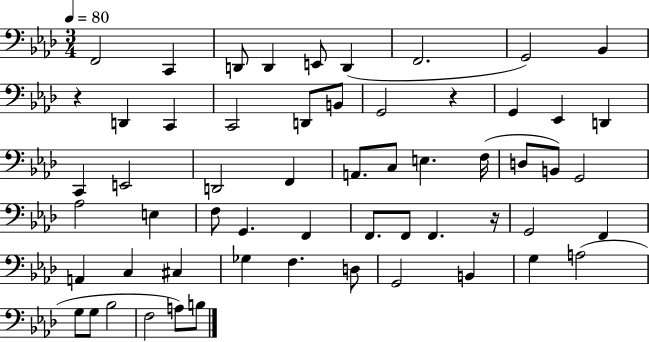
X:1
T:
M:3/4
L:1/8
Q:1/4=80
K:Ab clef=bass
F,,4 C,,2 | =D,, =D,,2 =E,, (=D,,2 | F,,6 | G,,4) B,,2 |
z2 =D,,2 C,,2 | C,,4 =D,, =B,, | G,,4 z2 | G,,2 E,,2 =D,,2 |
C,,2 =E,,4 | =D,,4 F,,2 | =A,,3/2 C, =E,3 (F,/2 | =D, =B,,) G,,4 |
A,4 =E,2 | F, G,,3 F,,2 | F,,3/2 F,, F,,3 z/2 | G,,4 F,,2 |
=A,,2 C,2 ^C,2 | _G,2 F,3 =D, | G,,4 =B,,2 | G,2 (=A,4 |
G, G, B,4 | F,4 =A,) =B, |]